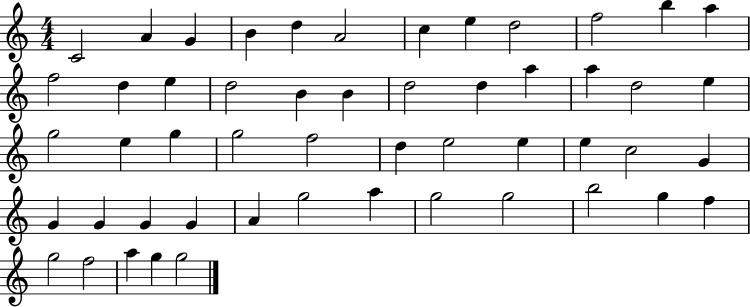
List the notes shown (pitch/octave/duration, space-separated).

C4/h A4/q G4/q B4/q D5/q A4/h C5/q E5/q D5/h F5/h B5/q A5/q F5/h D5/q E5/q D5/h B4/q B4/q D5/h D5/q A5/q A5/q D5/h E5/q G5/h E5/q G5/q G5/h F5/h D5/q E5/h E5/q E5/q C5/h G4/q G4/q G4/q G4/q G4/q A4/q G5/h A5/q G5/h G5/h B5/h G5/q F5/q G5/h F5/h A5/q G5/q G5/h